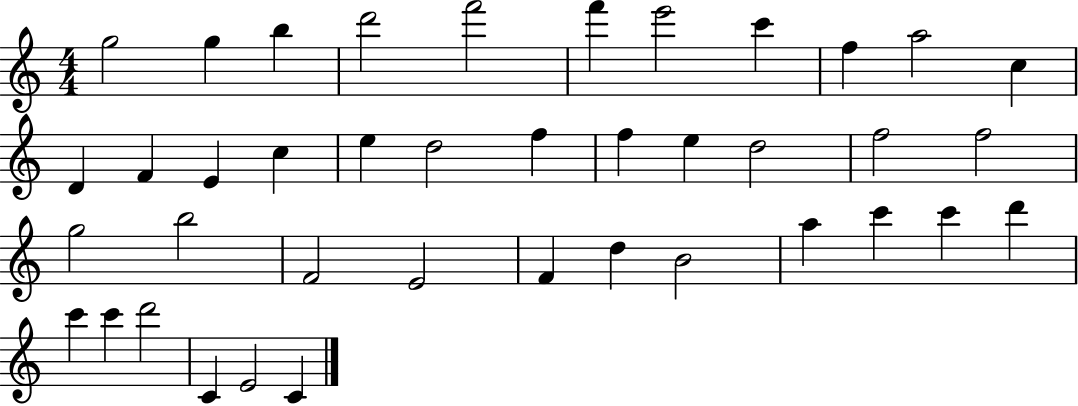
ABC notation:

X:1
T:
M:4/4
L:1/8
K:C
g4 g2 b2 | d'4 f'4 | f'2 e'4 c'2 | f2 a4 c2 |
D2 F2 E2 c2 | e2 d4 f2 | f2 e2 d4 | f4 f4 |
g4 b4 | F4 E4 | F2 d2 B4 | a2 c'2 c'2 d'2 |
c'2 c'2 d'4 | C2 E4 C2 |]